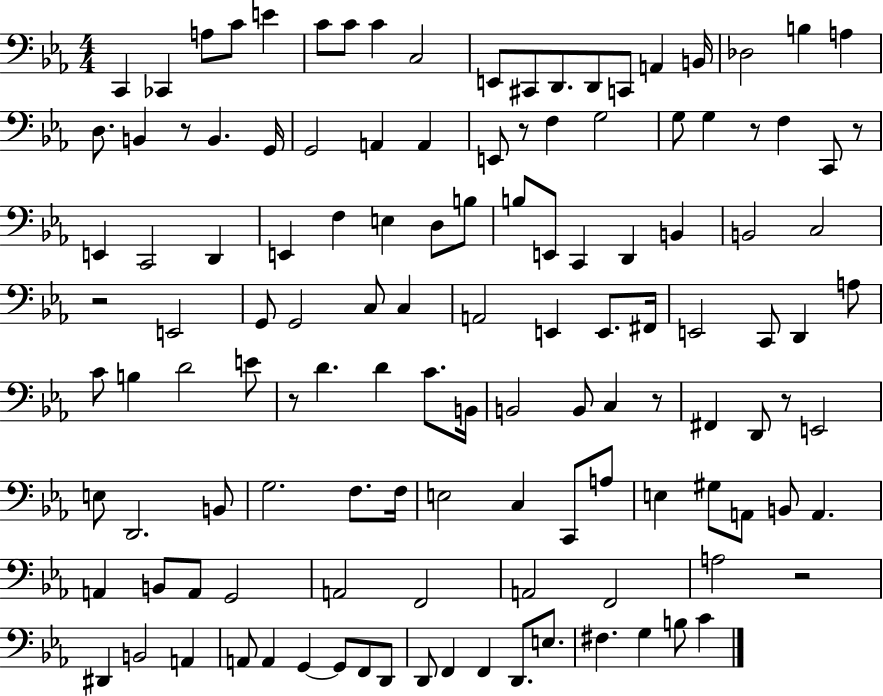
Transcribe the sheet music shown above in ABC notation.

X:1
T:
M:4/4
L:1/8
K:Eb clef=bass
C,,2 _C,,2 =A, =C =E2 | C C C2 C,4 | =E,, ^C,, D,,3/2 D,, =C,, =A,,2 =B,,/2 | _D,4 =B,2 =A,2 |
D,3/2 =B,,2 z =B,,3 G,,/2 | G,,4 =A,,2 =A,,2 | =E,, z F,2 G,4 | G, G,2 z F,2 C,, z |
=E,,2 C,,4 D,,2 | =E,,2 F,2 =E,2 D, =B, | =B, =E,, C,,2 D,,2 =B,,2 | =B,,4 C,4 |
z4 =E,,4 | G,, G,,4 C, C,2 | =A,,4 =E,,2 =E,,3/2 ^F,,/2 | =E,,4 C,, D,,2 =A, |
C =B,2 D4 =E | z D3 D2 C3/2 =B,,/2 | =B,,4 =B,, C,2 z | ^F,,2 D,, z =E,,4 |
=E, D,,6 =B,, | G,6 F,3/2 F,/2 | =E,4 C,2 C,, =A, | =E,2 ^G, =A,, =B,, =A,,3 |
=A,,2 =B,, =A,, G,,4 | =A,,4 F,,4 | =A,,4 F,,4 | =A,4 z4 |
^D,,2 =B,,4 =A,,2 | =A,, =A,,2 G,,2- G,, F,, D,, | D,, F,,2 F,,2 D,,3/2 =E,3/2 | ^F,3 G,2 =B, C2 |]